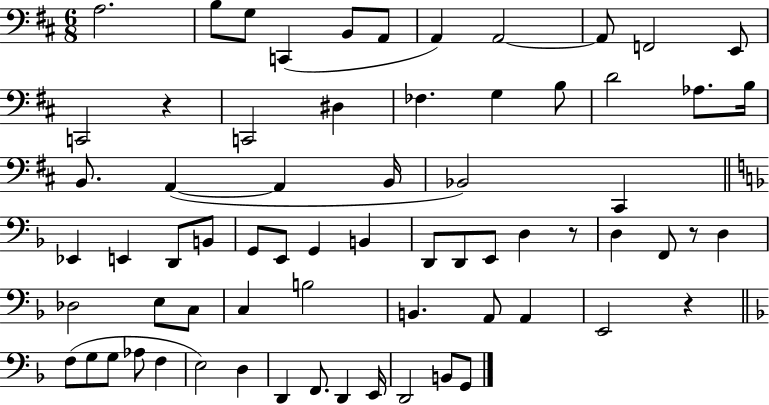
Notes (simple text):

A3/h. B3/e G3/e C2/q B2/e A2/e A2/q A2/h A2/e F2/h E2/e C2/h R/q C2/h D#3/q Fb3/q. G3/q B3/e D4/h Ab3/e. B3/s B2/e. A2/q A2/q B2/s Bb2/h C#2/q Eb2/q E2/q D2/e B2/e G2/e E2/e G2/q B2/q D2/e D2/e E2/e D3/q R/e D3/q F2/e R/e D3/q Db3/h E3/e C3/e C3/q B3/h B2/q. A2/e A2/q E2/h R/q F3/e G3/e G3/e Ab3/e F3/q E3/h D3/q D2/q F2/e. D2/q E2/s D2/h B2/e G2/e